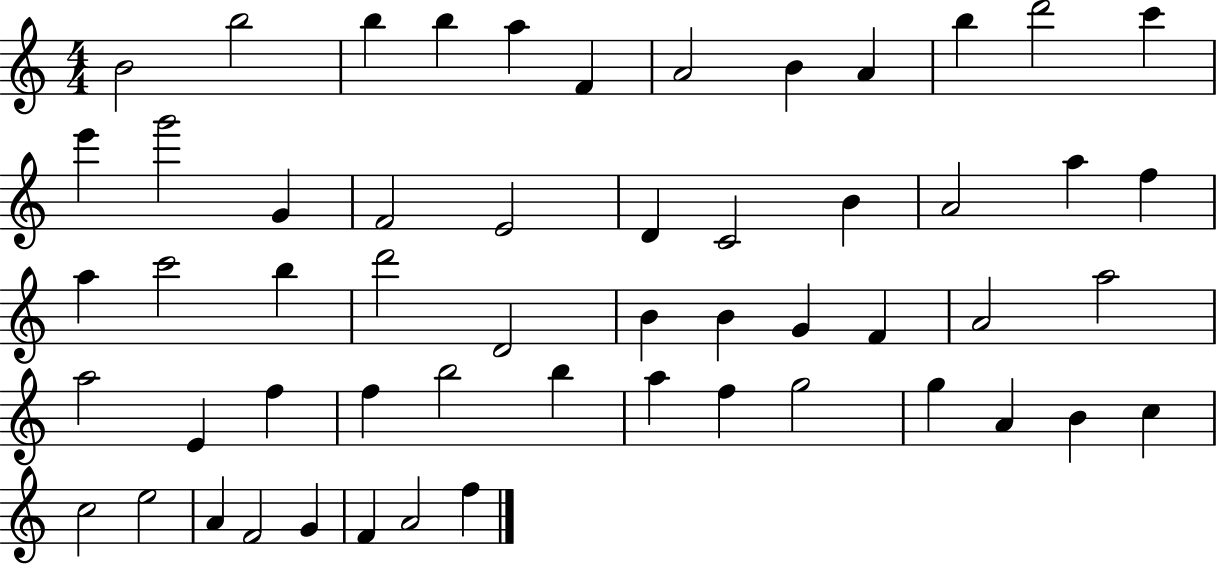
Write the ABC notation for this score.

X:1
T:
M:4/4
L:1/8
K:C
B4 b4 | b2 b2 a2 F2 | A4 B2 A2 | b2 d'4 c'2 |
e'2 g'4 G2 | F4 E4 | D2 C4 B2 | A4 a2 f2 |
a2 c'4 b2 | d'4 D4 | B2 B2 G2 F2 | A4 a4 |
a4 E2 f2 | f2 b4 b2 | a2 f2 g4 | g2 A2 B2 c2 |
c4 e4 | A2 F4 G2 | F2 A4 f2 |]